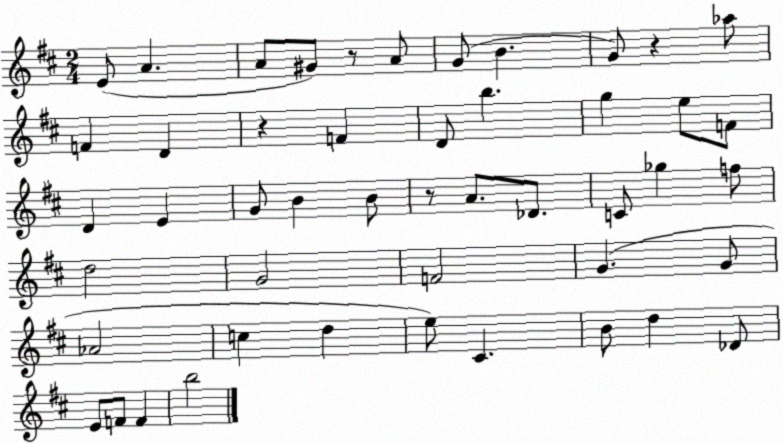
X:1
T:
M:2/4
L:1/8
K:D
(E A3 | A ^G) z A | (G B3 | G) z2 _a |
=F2 D2 | z2 =F2 | D b3 | g2 e =F |
D2 E2 | G B2 B | z A3/2 _D3/2 | =C _g2 =f |
d4 | G4 | =F4 | (G3 G |
_A4 | =c2 d2 | e) C3 | B d2 _D |
E =F =F2 | b4 |]